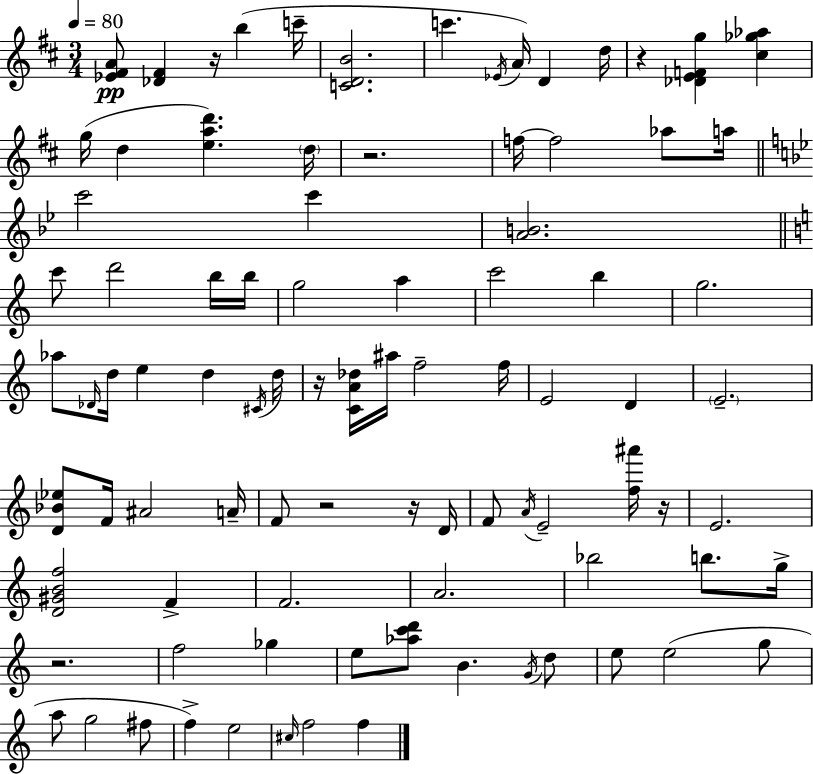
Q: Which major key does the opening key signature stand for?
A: D major